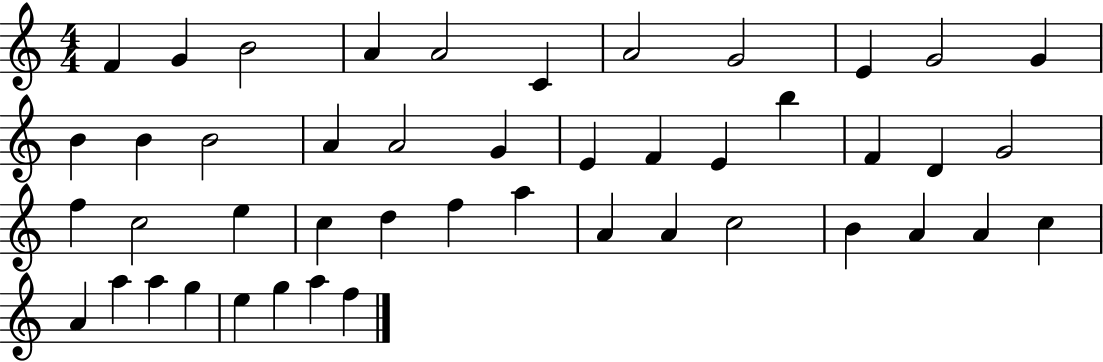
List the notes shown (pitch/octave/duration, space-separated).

F4/q G4/q B4/h A4/q A4/h C4/q A4/h G4/h E4/q G4/h G4/q B4/q B4/q B4/h A4/q A4/h G4/q E4/q F4/q E4/q B5/q F4/q D4/q G4/h F5/q C5/h E5/q C5/q D5/q F5/q A5/q A4/q A4/q C5/h B4/q A4/q A4/q C5/q A4/q A5/q A5/q G5/q E5/q G5/q A5/q F5/q